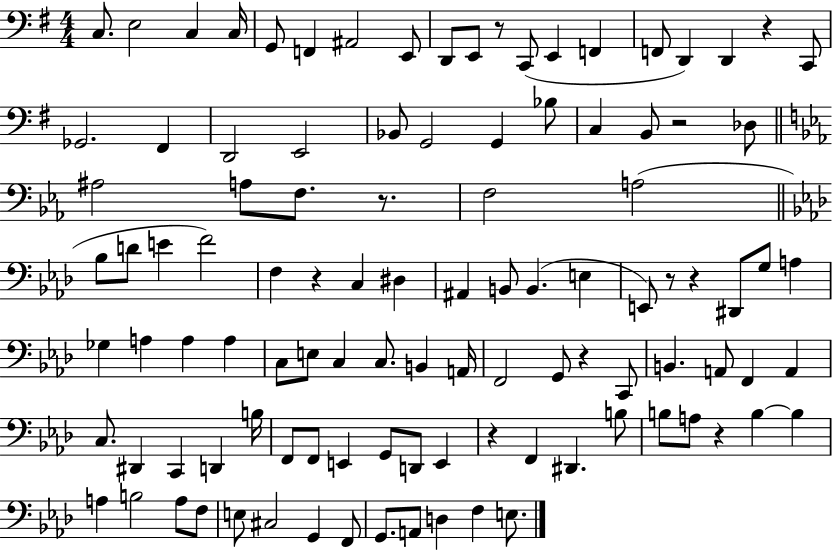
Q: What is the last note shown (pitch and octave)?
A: E3